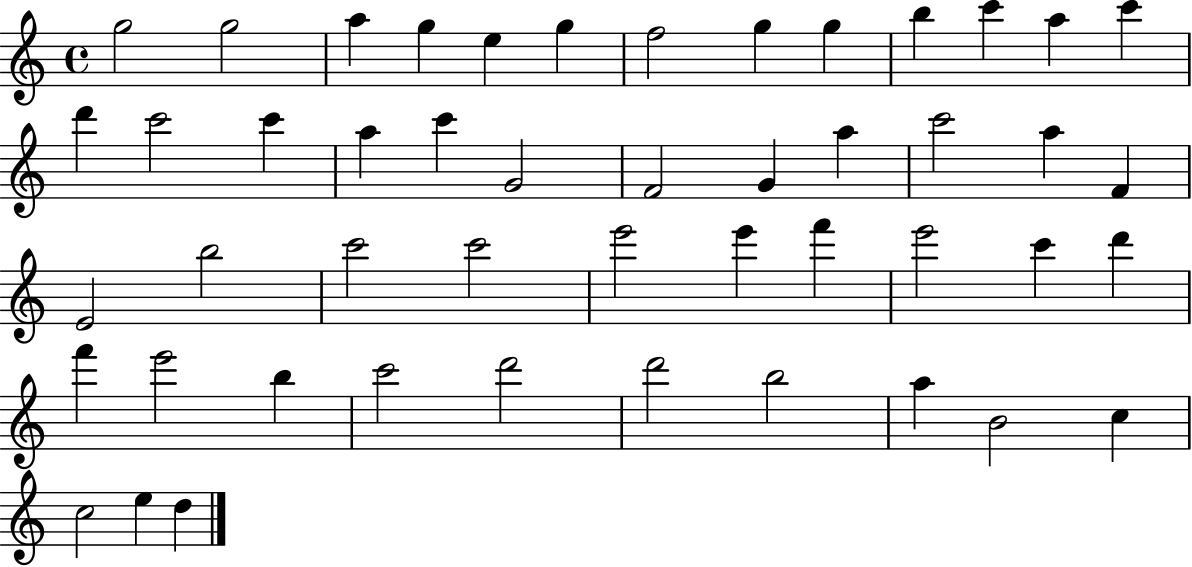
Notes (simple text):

G5/h G5/h A5/q G5/q E5/q G5/q F5/h G5/q G5/q B5/q C6/q A5/q C6/q D6/q C6/h C6/q A5/q C6/q G4/h F4/h G4/q A5/q C6/h A5/q F4/q E4/h B5/h C6/h C6/h E6/h E6/q F6/q E6/h C6/q D6/q F6/q E6/h B5/q C6/h D6/h D6/h B5/h A5/q B4/h C5/q C5/h E5/q D5/q